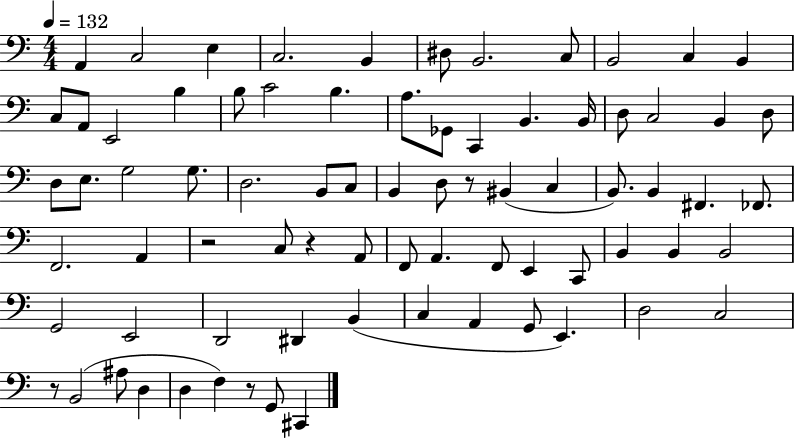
{
  \clef bass
  \numericTimeSignature
  \time 4/4
  \key c \major
  \tempo 4 = 132
  a,4 c2 e4 | c2. b,4 | dis8 b,2. c8 | b,2 c4 b,4 | \break c8 a,8 e,2 b4 | b8 c'2 b4. | a8. ges,8 c,4 b,4. b,16 | d8 c2 b,4 d8 | \break d8 e8. g2 g8. | d2. b,8 c8 | b,4 d8 r8 bis,4( c4 | b,8.) b,4 fis,4. fes,8. | \break f,2. a,4 | r2 c8 r4 a,8 | f,8 a,4. f,8 e,4 c,8 | b,4 b,4 b,2 | \break g,2 e,2 | d,2 dis,4 b,4( | c4 a,4 g,8 e,4.) | d2 c2 | \break r8 b,2( ais8 d4 | d4 f4) r8 g,8 cis,4 | \bar "|."
}